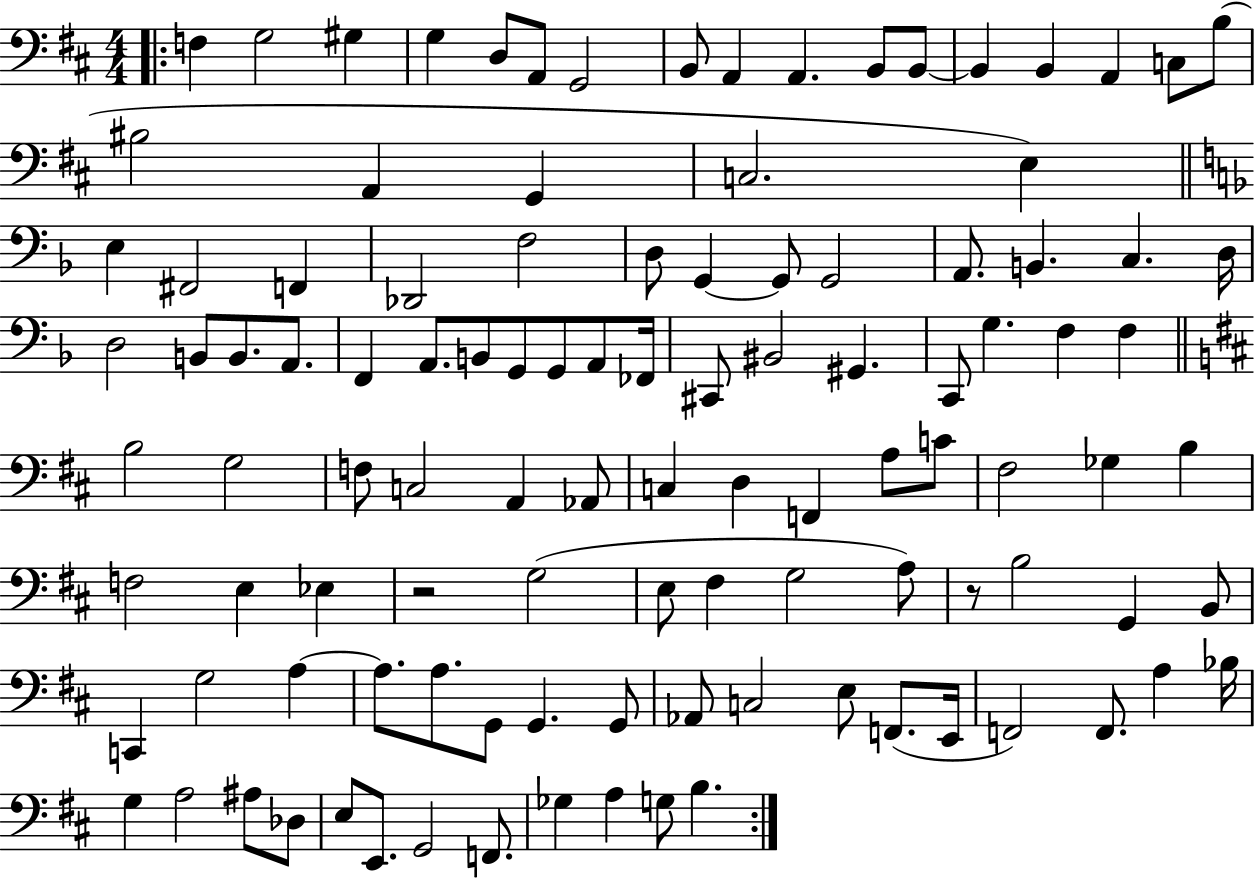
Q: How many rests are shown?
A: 2